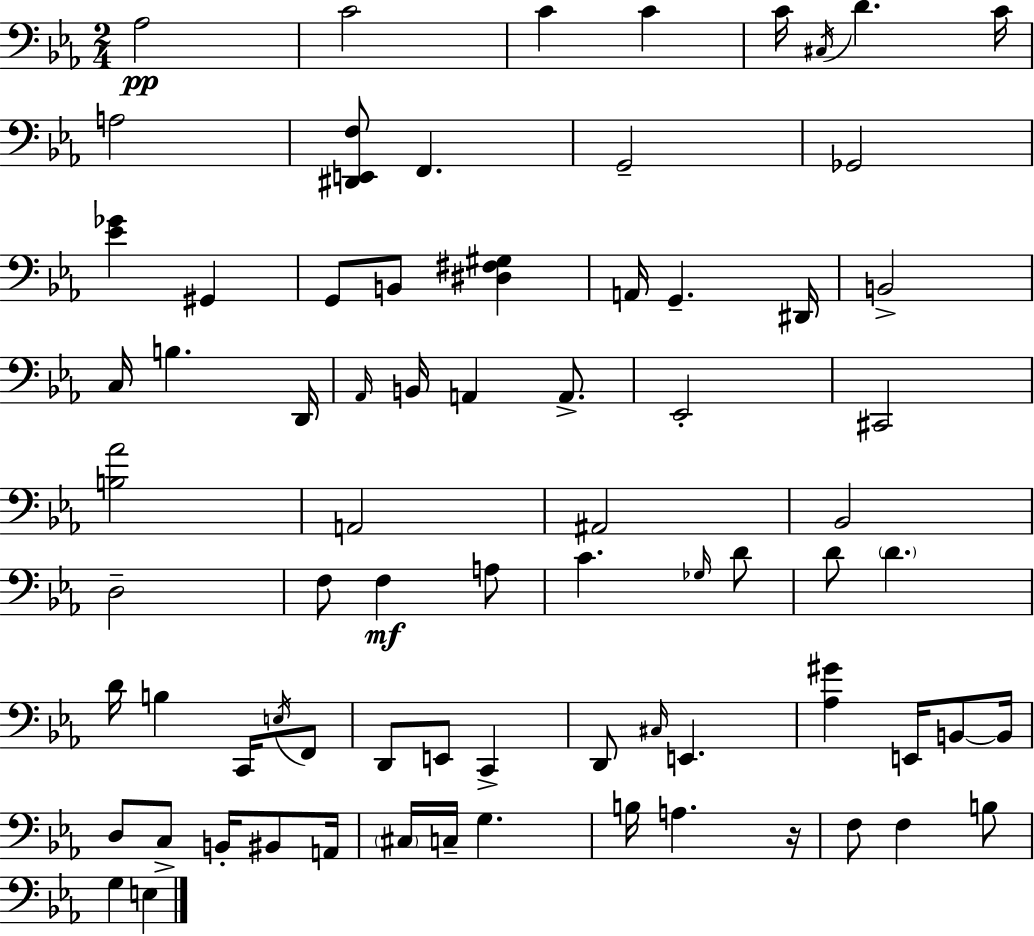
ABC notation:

X:1
T:
M:2/4
L:1/8
K:Cm clef=bass
!pp!A,4 | C4 | C2 C2 | C/2 {/^C,/2} D3 =C/2 |
=A,4 | [^D,,=E,,F,] F,,3 | !tenuto!G,,4 | _G,,4 |
[E_G]2 ^G,,2 | G,, =B,, [^D,^F,^G,]2 | =A,,/2 !tenuto!G,,3 ^D,,/2 | !accent!=B,,4 |
C,/2 =B,3 D,,/2 | {A,,/2} =B,,/2 =A,,2 !accent!=A,,3/2 | .E,,4 | ^C,,4 |
[=B,A]4 | =A,,4 | ^A,,4 | B,,4 |
!tenuto!D,4 | F, !mf!F,2 =A, | C3 {_G,/2} D | D D3 |
D/2 =B,2 C,,/2 {/=E,/2} F,, | D,, =E,, !accent!C,,2 | D,, {^C,/2} =E,,3 | [A,^G]2 =E,,/2 =B,,- =B,,/2 |
D, !accent!C, .=B,,/2 ^B,, =A,,/2 | ^C,/2 !tenuto!=C,/2 G,3 | =B,/2 =A,3 z/2 | F, F,2 =B, |
G,2 =E,2 |]